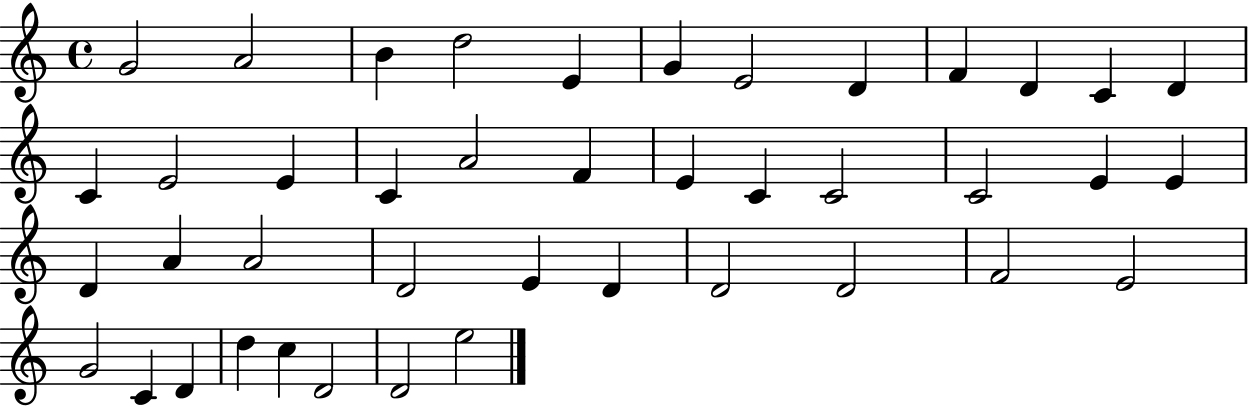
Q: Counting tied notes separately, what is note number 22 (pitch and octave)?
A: C4